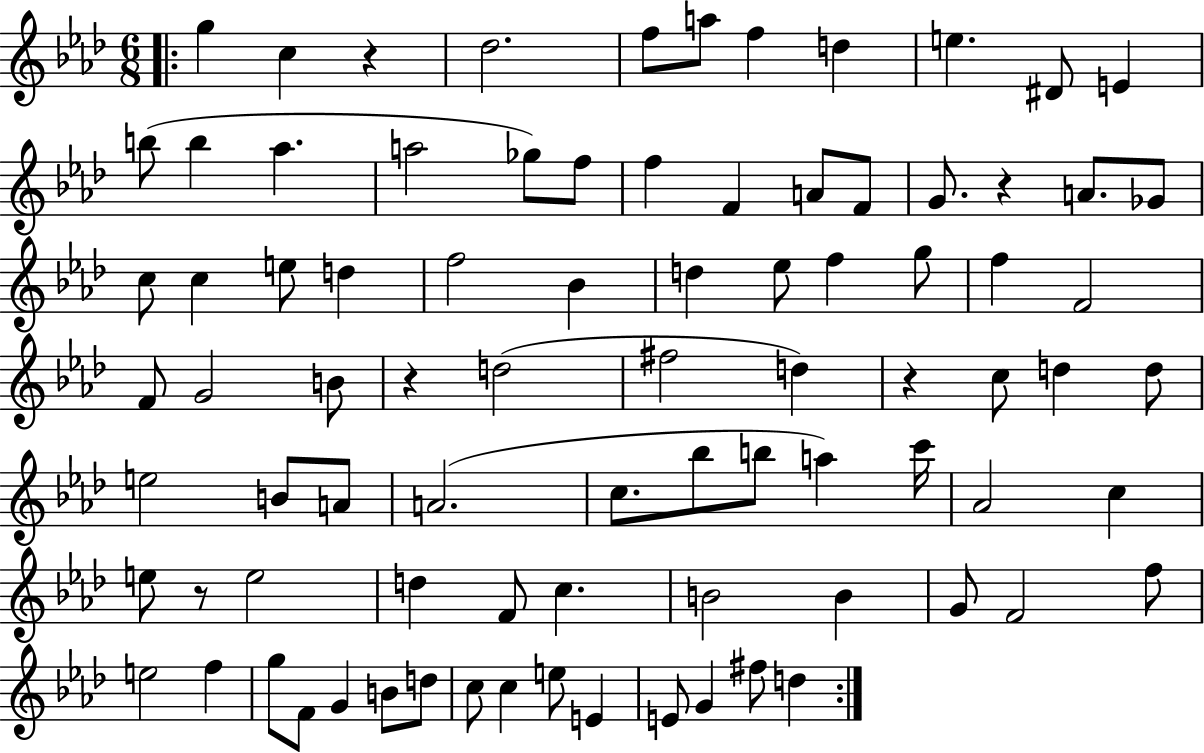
{
  \clef treble
  \numericTimeSignature
  \time 6/8
  \key aes \major
  \repeat volta 2 { \bar ".|:" g''4 c''4 r4 | des''2. | f''8 a''8 f''4 d''4 | e''4. dis'8 e'4 | \break b''8( b''4 aes''4. | a''2 ges''8) f''8 | f''4 f'4 a'8 f'8 | g'8. r4 a'8. ges'8 | \break c''8 c''4 e''8 d''4 | f''2 bes'4 | d''4 ees''8 f''4 g''8 | f''4 f'2 | \break f'8 g'2 b'8 | r4 d''2( | fis''2 d''4) | r4 c''8 d''4 d''8 | \break e''2 b'8 a'8 | a'2.( | c''8. bes''8 b''8 a''4) c'''16 | aes'2 c''4 | \break e''8 r8 e''2 | d''4 f'8 c''4. | b'2 b'4 | g'8 f'2 f''8 | \break e''2 f''4 | g''8 f'8 g'4 b'8 d''8 | c''8 c''4 e''8 e'4 | e'8 g'4 fis''8 d''4 | \break }
}